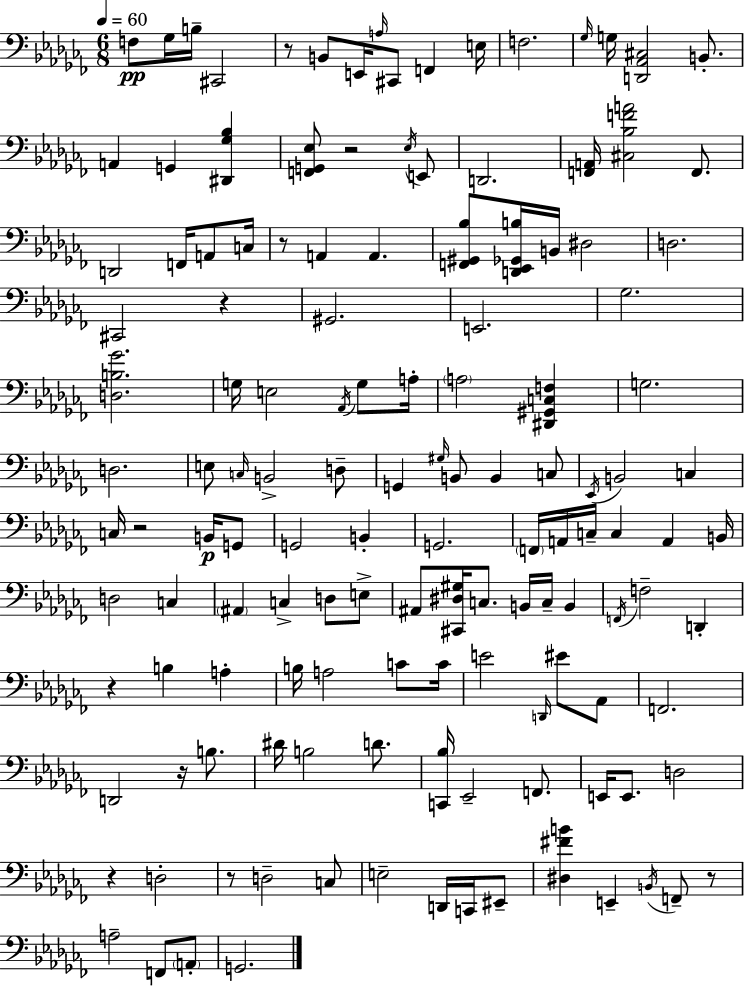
X:1
T:
M:6/8
L:1/8
Q:1/4=60
K:Abm clef=bass
!pp!=F, G,/2 !tenuto!=B,/2 ^C,,4 | z =B,, =E,,/2 {=A,/2} ^C,, =F,,2 =E,/2 | =F,6 | {G,/2} =G,/2 [=D,,A,,^C,]4 .=B,,3/2 |
=A,,2 =G,,2 [^D,,_G,B,]2 | [=F,,=G,,E,] z4 {/E,/2} =E,, | =D,,6 | [=F,,=A,,]/2 [^C,B,=F=A]4 =F,,3/2 |
=D,,4 =F,,/2 =A,, =C,/2 | z =A,,2 =A,,3 | [=F,,^G,,B,] [=D,,E,,_G,,=B,]/2 =B,,/2 ^D,4 | =D,6 |
^C,,4 z2 | ^G,,6 | =E,,6 | G,6 |
[=D,=B,G]6 | =G,/2 =E,4 {/A,,/2} =G, .=A,/2 | =A,4 [^D,,^G,,=C,=F,]2 | =G,6 |
=D,6 | =E, {=C,/2} !accent!=B,,4 !tenuto!=D, | =G,,2 {^G,/2} =B,, =B,,2 =C, | {/E,,/2} =B,,4 =C,2 |
=C,/2 z4 !p!=B,,/2 =G,, | =G,,4 .=B,,2 | =G,,6 | =F,,/2 =A,,/2 !tenuto!=C,/2 =C,2 =A,,2 =B,,/2 |
=D,4 =C,2 | ^A,,2 !accent!=C,2 =D, !accent!=E, | ^A,, [^C,,^D,^G,]/2 =C,3/2 =B,,/2 !tenuto!=C,/2 =B,,2 | {/=F,,/2} !tenuto!=F,4 .=D,,2 |
z2 =B,2 .=A,2 | =B,/2 =A,4 =C =C/2 | =E4 {=D,,/2} ^E A,, | =F,,6 |
=D,,4 z/2 =B,3/2 | ^D/2 =B,4 =D3/2 | [=C,,B,]/2 !tenuto!E,,4 =F,,3/2 | =E,,/2 =E,,3/2 =D,4 |
z2 .=D,4 | z !tenuto!=D,4 =C, | !tenuto!=E,4 =D,,/2 =C,,/2 !tenuto!^E,, | [^D,^F=B]2 !tenuto!=E,,2 {/=B,,/2} !tenuto!=F,, z |
!tenuto!=A,4 =F,, .=A,, | =G,,6 |]